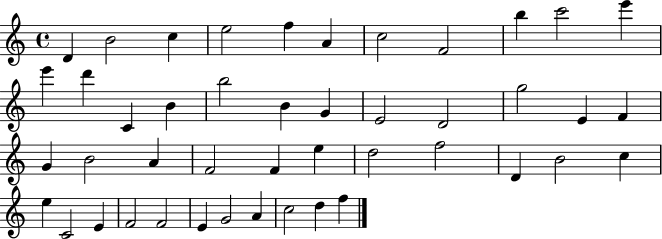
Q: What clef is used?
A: treble